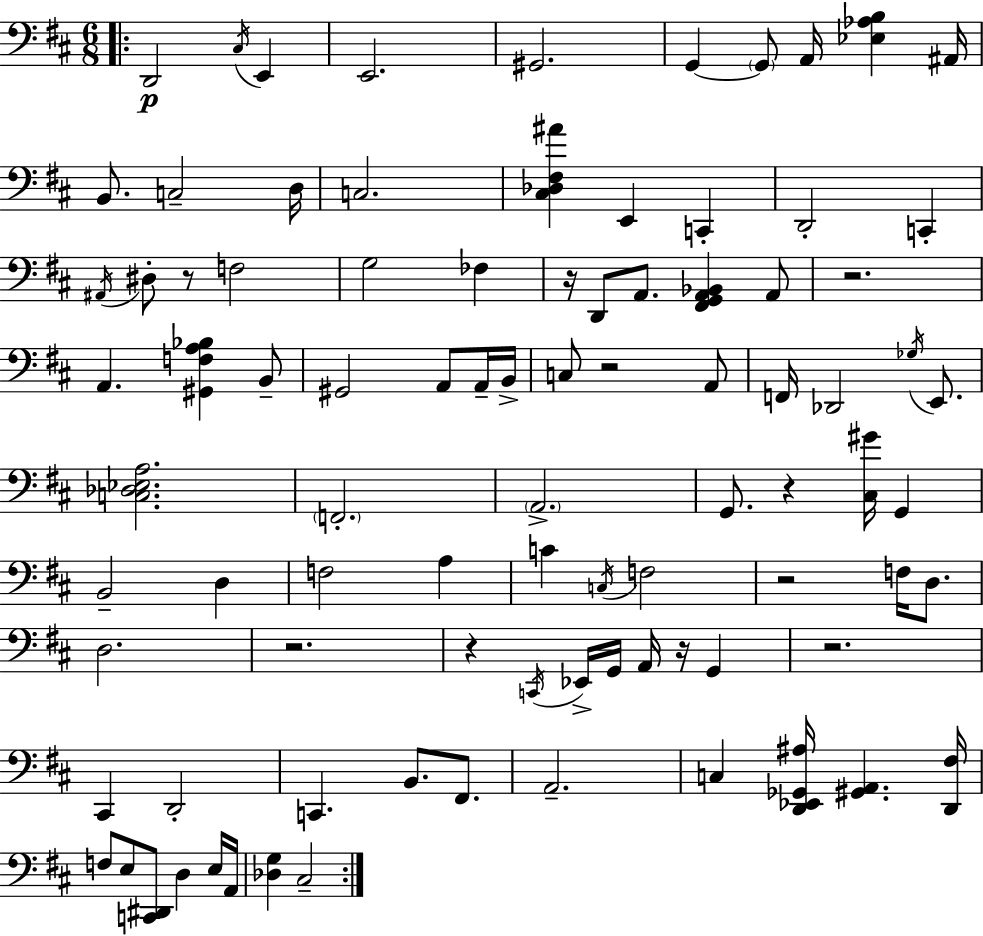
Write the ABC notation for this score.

X:1
T:
M:6/8
L:1/8
K:D clef=bass
|: !p!D,,4 {/C,/2} E,,2 | E,,6 | ^G,,6 | G,,2- G,, A,,/2 [_E,_A,B,]2 ^A,,/2 |
B,,3/2 !tenuto!=C,4 D,/2 | =C,6 | [C,_D,F,^A]2 E,,2 .=C,,2 | .D,,4 .=C,,2 |
{/^A,,/2} .^D, z =F,4 | G,4 _F,2 | z/2 D,, A,,3/2 [F,,G,,A,,_B,,]2 A,, | z6 |
A,,3 [^G,,=F,A,_B,]2 !tenuto!=B,, | ^G,,4 A,, !tenuto!A,,/2 !accent!B,,/2 | =C, z4 A,, | =F,,/2 _D,,4 {/_G,/2} E,,3/2 |
[=C,_D,_E,A,]6 | .=F,,6 | !accent!A,,6 | G,,3/2 z2 [C,^G]/2 =G,,2 |
!tenuto!B,,4 D,2 | =F,4 A,2 | =C2 {/=C,/2} =F,4 | z4 =F,/2 D,3/2 |
D,6 | z6 | z2 {/=C,,/2} !accent!_E,,/2 G,,/2 A,,/2 z/2 G,,2 | z6 |
C,,2 .D,,4 | =C,,3 B,,3/2 F,,3/2 | !tenuto!A,,6 | =C,2 [D,,_E,,_G,,^A,]/2 [^G,,=A,,]3 [D,,F,]/2 |
=F, E, [=C,,^D,,] =D,2 E,/2 A,,/2 | [_D,G,]2 !tenuto!C,4 :|